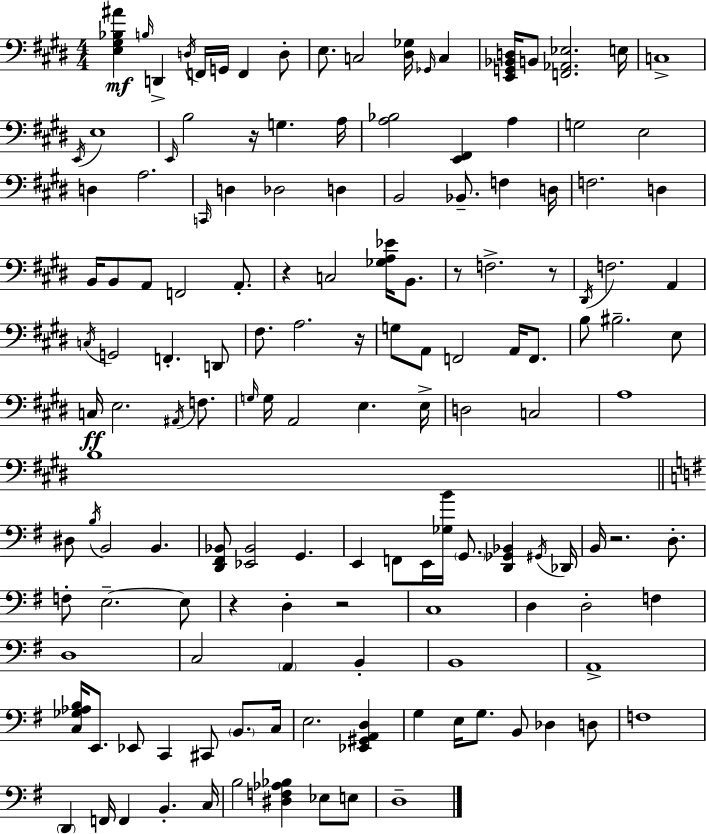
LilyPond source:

{
  \clef bass
  \numericTimeSignature
  \time 4/4
  \key e \major
  <e gis bes ais'>4\mf \grace { b16 } d,4-> \acciaccatura { d16 } f,16 g,16 f,4 d8-. | e8. c2 <dis ges>16 \grace { ges,16 } c4 | <e, g, bes, d>16 b,8 <f, aes, ees>2. e16 | c1-> | \break \acciaccatura { e,16 } e1 | \grace { e,16 } b2 r16 g4. a16 | <a bes>2 <e, fis,>4 a4 | g2 e2 | \break d4 a2. | \grace { c,16 } d4 des2 d4 | b,2 bes,8.-- f4 d16 | f2. d4 | \break b,16 b,8 a,8 f,2 a,8.-. | r4 c2 <ges a ees'>16 b,8. | r8 f2.-> r8 | \acciaccatura { dis,16 } f2. a,4 | \break \acciaccatura { c16 } g,2 f,4.-. d,8 | fis8. a2. r16 | g8 a,8 f,2 a,16 f,8. | b8 bis2.-- e8 | \break c16\ff e2. \acciaccatura { ais,16 } f8. | \grace { g16 } g16 a,2 e4. e16-> | d2 c2 | a1 | \break b1 | \bar "||" \break \key e \minor dis8 \acciaccatura { b16 } b,2 b,4. | <d, fis, bes,>8 <ees, bes,>2 g,4. | e,4 f,8 e,16 <ges b'>16 \parenthesize g,8. <d, ges, bes,>4 \acciaccatura { gis,16 } des,16 | b,16 r2. d8.-. | \break f8-. e2.--~ e8 | r4 d4-. r2 | c1 | d4 d2-. f4 | \break d1 | c2 \parenthesize a,4 b,4-. | b,1 | a,1-> | \break <c ges aes b>16 e,8. ees,8 c,4 cis,8 \parenthesize b,8. c16 | e2. <ees, gis, a, d>4 | g4 e16 g8. b,8 des4 d8 | f1 | \break \parenthesize d,4 f,16 f,4 b,4.-. c16 | b2 <dis f aes bes>4 ees8 e8 | d1-- | \bar "|."
}